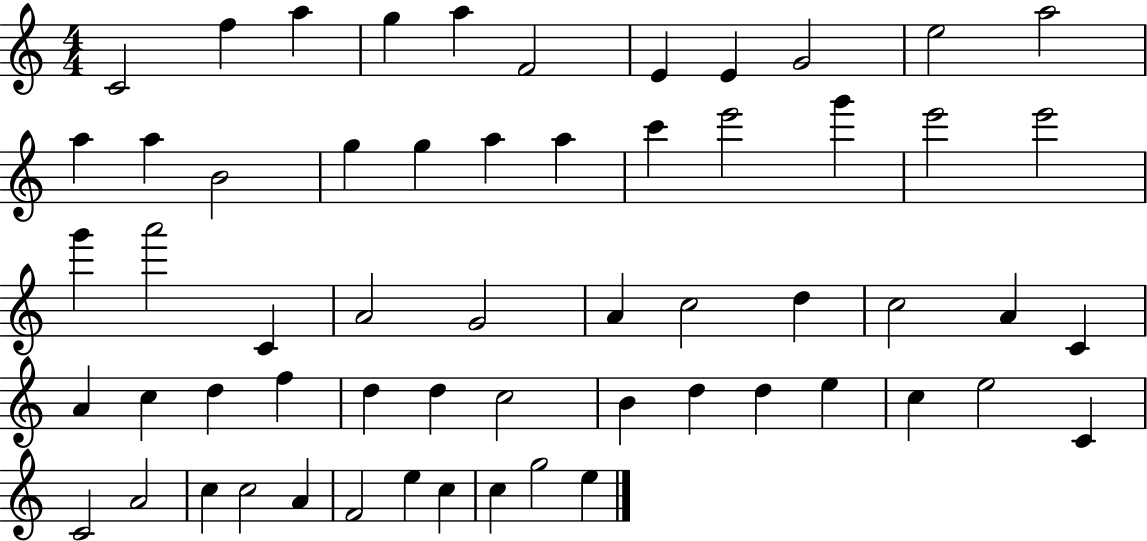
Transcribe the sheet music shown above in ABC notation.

X:1
T:
M:4/4
L:1/8
K:C
C4 f2 a2 | g2 a2 F4 | E2 E2 G4 | e4 a4 |
a2 a2 B4 | g2 g2 a2 a2 | c'2 e'4 g'2 | e'4 e'4 |
g'2 a'4 C2 | A4 G4 | A2 c4 d2 | c4 A2 C2 |
A2 c2 d2 f2 | d2 d2 c4 | B2 d2 d2 e2 | c2 e4 C2 |
C4 A4 | c2 c4 A2 | F4 e2 c2 | c2 g4 e2 |]